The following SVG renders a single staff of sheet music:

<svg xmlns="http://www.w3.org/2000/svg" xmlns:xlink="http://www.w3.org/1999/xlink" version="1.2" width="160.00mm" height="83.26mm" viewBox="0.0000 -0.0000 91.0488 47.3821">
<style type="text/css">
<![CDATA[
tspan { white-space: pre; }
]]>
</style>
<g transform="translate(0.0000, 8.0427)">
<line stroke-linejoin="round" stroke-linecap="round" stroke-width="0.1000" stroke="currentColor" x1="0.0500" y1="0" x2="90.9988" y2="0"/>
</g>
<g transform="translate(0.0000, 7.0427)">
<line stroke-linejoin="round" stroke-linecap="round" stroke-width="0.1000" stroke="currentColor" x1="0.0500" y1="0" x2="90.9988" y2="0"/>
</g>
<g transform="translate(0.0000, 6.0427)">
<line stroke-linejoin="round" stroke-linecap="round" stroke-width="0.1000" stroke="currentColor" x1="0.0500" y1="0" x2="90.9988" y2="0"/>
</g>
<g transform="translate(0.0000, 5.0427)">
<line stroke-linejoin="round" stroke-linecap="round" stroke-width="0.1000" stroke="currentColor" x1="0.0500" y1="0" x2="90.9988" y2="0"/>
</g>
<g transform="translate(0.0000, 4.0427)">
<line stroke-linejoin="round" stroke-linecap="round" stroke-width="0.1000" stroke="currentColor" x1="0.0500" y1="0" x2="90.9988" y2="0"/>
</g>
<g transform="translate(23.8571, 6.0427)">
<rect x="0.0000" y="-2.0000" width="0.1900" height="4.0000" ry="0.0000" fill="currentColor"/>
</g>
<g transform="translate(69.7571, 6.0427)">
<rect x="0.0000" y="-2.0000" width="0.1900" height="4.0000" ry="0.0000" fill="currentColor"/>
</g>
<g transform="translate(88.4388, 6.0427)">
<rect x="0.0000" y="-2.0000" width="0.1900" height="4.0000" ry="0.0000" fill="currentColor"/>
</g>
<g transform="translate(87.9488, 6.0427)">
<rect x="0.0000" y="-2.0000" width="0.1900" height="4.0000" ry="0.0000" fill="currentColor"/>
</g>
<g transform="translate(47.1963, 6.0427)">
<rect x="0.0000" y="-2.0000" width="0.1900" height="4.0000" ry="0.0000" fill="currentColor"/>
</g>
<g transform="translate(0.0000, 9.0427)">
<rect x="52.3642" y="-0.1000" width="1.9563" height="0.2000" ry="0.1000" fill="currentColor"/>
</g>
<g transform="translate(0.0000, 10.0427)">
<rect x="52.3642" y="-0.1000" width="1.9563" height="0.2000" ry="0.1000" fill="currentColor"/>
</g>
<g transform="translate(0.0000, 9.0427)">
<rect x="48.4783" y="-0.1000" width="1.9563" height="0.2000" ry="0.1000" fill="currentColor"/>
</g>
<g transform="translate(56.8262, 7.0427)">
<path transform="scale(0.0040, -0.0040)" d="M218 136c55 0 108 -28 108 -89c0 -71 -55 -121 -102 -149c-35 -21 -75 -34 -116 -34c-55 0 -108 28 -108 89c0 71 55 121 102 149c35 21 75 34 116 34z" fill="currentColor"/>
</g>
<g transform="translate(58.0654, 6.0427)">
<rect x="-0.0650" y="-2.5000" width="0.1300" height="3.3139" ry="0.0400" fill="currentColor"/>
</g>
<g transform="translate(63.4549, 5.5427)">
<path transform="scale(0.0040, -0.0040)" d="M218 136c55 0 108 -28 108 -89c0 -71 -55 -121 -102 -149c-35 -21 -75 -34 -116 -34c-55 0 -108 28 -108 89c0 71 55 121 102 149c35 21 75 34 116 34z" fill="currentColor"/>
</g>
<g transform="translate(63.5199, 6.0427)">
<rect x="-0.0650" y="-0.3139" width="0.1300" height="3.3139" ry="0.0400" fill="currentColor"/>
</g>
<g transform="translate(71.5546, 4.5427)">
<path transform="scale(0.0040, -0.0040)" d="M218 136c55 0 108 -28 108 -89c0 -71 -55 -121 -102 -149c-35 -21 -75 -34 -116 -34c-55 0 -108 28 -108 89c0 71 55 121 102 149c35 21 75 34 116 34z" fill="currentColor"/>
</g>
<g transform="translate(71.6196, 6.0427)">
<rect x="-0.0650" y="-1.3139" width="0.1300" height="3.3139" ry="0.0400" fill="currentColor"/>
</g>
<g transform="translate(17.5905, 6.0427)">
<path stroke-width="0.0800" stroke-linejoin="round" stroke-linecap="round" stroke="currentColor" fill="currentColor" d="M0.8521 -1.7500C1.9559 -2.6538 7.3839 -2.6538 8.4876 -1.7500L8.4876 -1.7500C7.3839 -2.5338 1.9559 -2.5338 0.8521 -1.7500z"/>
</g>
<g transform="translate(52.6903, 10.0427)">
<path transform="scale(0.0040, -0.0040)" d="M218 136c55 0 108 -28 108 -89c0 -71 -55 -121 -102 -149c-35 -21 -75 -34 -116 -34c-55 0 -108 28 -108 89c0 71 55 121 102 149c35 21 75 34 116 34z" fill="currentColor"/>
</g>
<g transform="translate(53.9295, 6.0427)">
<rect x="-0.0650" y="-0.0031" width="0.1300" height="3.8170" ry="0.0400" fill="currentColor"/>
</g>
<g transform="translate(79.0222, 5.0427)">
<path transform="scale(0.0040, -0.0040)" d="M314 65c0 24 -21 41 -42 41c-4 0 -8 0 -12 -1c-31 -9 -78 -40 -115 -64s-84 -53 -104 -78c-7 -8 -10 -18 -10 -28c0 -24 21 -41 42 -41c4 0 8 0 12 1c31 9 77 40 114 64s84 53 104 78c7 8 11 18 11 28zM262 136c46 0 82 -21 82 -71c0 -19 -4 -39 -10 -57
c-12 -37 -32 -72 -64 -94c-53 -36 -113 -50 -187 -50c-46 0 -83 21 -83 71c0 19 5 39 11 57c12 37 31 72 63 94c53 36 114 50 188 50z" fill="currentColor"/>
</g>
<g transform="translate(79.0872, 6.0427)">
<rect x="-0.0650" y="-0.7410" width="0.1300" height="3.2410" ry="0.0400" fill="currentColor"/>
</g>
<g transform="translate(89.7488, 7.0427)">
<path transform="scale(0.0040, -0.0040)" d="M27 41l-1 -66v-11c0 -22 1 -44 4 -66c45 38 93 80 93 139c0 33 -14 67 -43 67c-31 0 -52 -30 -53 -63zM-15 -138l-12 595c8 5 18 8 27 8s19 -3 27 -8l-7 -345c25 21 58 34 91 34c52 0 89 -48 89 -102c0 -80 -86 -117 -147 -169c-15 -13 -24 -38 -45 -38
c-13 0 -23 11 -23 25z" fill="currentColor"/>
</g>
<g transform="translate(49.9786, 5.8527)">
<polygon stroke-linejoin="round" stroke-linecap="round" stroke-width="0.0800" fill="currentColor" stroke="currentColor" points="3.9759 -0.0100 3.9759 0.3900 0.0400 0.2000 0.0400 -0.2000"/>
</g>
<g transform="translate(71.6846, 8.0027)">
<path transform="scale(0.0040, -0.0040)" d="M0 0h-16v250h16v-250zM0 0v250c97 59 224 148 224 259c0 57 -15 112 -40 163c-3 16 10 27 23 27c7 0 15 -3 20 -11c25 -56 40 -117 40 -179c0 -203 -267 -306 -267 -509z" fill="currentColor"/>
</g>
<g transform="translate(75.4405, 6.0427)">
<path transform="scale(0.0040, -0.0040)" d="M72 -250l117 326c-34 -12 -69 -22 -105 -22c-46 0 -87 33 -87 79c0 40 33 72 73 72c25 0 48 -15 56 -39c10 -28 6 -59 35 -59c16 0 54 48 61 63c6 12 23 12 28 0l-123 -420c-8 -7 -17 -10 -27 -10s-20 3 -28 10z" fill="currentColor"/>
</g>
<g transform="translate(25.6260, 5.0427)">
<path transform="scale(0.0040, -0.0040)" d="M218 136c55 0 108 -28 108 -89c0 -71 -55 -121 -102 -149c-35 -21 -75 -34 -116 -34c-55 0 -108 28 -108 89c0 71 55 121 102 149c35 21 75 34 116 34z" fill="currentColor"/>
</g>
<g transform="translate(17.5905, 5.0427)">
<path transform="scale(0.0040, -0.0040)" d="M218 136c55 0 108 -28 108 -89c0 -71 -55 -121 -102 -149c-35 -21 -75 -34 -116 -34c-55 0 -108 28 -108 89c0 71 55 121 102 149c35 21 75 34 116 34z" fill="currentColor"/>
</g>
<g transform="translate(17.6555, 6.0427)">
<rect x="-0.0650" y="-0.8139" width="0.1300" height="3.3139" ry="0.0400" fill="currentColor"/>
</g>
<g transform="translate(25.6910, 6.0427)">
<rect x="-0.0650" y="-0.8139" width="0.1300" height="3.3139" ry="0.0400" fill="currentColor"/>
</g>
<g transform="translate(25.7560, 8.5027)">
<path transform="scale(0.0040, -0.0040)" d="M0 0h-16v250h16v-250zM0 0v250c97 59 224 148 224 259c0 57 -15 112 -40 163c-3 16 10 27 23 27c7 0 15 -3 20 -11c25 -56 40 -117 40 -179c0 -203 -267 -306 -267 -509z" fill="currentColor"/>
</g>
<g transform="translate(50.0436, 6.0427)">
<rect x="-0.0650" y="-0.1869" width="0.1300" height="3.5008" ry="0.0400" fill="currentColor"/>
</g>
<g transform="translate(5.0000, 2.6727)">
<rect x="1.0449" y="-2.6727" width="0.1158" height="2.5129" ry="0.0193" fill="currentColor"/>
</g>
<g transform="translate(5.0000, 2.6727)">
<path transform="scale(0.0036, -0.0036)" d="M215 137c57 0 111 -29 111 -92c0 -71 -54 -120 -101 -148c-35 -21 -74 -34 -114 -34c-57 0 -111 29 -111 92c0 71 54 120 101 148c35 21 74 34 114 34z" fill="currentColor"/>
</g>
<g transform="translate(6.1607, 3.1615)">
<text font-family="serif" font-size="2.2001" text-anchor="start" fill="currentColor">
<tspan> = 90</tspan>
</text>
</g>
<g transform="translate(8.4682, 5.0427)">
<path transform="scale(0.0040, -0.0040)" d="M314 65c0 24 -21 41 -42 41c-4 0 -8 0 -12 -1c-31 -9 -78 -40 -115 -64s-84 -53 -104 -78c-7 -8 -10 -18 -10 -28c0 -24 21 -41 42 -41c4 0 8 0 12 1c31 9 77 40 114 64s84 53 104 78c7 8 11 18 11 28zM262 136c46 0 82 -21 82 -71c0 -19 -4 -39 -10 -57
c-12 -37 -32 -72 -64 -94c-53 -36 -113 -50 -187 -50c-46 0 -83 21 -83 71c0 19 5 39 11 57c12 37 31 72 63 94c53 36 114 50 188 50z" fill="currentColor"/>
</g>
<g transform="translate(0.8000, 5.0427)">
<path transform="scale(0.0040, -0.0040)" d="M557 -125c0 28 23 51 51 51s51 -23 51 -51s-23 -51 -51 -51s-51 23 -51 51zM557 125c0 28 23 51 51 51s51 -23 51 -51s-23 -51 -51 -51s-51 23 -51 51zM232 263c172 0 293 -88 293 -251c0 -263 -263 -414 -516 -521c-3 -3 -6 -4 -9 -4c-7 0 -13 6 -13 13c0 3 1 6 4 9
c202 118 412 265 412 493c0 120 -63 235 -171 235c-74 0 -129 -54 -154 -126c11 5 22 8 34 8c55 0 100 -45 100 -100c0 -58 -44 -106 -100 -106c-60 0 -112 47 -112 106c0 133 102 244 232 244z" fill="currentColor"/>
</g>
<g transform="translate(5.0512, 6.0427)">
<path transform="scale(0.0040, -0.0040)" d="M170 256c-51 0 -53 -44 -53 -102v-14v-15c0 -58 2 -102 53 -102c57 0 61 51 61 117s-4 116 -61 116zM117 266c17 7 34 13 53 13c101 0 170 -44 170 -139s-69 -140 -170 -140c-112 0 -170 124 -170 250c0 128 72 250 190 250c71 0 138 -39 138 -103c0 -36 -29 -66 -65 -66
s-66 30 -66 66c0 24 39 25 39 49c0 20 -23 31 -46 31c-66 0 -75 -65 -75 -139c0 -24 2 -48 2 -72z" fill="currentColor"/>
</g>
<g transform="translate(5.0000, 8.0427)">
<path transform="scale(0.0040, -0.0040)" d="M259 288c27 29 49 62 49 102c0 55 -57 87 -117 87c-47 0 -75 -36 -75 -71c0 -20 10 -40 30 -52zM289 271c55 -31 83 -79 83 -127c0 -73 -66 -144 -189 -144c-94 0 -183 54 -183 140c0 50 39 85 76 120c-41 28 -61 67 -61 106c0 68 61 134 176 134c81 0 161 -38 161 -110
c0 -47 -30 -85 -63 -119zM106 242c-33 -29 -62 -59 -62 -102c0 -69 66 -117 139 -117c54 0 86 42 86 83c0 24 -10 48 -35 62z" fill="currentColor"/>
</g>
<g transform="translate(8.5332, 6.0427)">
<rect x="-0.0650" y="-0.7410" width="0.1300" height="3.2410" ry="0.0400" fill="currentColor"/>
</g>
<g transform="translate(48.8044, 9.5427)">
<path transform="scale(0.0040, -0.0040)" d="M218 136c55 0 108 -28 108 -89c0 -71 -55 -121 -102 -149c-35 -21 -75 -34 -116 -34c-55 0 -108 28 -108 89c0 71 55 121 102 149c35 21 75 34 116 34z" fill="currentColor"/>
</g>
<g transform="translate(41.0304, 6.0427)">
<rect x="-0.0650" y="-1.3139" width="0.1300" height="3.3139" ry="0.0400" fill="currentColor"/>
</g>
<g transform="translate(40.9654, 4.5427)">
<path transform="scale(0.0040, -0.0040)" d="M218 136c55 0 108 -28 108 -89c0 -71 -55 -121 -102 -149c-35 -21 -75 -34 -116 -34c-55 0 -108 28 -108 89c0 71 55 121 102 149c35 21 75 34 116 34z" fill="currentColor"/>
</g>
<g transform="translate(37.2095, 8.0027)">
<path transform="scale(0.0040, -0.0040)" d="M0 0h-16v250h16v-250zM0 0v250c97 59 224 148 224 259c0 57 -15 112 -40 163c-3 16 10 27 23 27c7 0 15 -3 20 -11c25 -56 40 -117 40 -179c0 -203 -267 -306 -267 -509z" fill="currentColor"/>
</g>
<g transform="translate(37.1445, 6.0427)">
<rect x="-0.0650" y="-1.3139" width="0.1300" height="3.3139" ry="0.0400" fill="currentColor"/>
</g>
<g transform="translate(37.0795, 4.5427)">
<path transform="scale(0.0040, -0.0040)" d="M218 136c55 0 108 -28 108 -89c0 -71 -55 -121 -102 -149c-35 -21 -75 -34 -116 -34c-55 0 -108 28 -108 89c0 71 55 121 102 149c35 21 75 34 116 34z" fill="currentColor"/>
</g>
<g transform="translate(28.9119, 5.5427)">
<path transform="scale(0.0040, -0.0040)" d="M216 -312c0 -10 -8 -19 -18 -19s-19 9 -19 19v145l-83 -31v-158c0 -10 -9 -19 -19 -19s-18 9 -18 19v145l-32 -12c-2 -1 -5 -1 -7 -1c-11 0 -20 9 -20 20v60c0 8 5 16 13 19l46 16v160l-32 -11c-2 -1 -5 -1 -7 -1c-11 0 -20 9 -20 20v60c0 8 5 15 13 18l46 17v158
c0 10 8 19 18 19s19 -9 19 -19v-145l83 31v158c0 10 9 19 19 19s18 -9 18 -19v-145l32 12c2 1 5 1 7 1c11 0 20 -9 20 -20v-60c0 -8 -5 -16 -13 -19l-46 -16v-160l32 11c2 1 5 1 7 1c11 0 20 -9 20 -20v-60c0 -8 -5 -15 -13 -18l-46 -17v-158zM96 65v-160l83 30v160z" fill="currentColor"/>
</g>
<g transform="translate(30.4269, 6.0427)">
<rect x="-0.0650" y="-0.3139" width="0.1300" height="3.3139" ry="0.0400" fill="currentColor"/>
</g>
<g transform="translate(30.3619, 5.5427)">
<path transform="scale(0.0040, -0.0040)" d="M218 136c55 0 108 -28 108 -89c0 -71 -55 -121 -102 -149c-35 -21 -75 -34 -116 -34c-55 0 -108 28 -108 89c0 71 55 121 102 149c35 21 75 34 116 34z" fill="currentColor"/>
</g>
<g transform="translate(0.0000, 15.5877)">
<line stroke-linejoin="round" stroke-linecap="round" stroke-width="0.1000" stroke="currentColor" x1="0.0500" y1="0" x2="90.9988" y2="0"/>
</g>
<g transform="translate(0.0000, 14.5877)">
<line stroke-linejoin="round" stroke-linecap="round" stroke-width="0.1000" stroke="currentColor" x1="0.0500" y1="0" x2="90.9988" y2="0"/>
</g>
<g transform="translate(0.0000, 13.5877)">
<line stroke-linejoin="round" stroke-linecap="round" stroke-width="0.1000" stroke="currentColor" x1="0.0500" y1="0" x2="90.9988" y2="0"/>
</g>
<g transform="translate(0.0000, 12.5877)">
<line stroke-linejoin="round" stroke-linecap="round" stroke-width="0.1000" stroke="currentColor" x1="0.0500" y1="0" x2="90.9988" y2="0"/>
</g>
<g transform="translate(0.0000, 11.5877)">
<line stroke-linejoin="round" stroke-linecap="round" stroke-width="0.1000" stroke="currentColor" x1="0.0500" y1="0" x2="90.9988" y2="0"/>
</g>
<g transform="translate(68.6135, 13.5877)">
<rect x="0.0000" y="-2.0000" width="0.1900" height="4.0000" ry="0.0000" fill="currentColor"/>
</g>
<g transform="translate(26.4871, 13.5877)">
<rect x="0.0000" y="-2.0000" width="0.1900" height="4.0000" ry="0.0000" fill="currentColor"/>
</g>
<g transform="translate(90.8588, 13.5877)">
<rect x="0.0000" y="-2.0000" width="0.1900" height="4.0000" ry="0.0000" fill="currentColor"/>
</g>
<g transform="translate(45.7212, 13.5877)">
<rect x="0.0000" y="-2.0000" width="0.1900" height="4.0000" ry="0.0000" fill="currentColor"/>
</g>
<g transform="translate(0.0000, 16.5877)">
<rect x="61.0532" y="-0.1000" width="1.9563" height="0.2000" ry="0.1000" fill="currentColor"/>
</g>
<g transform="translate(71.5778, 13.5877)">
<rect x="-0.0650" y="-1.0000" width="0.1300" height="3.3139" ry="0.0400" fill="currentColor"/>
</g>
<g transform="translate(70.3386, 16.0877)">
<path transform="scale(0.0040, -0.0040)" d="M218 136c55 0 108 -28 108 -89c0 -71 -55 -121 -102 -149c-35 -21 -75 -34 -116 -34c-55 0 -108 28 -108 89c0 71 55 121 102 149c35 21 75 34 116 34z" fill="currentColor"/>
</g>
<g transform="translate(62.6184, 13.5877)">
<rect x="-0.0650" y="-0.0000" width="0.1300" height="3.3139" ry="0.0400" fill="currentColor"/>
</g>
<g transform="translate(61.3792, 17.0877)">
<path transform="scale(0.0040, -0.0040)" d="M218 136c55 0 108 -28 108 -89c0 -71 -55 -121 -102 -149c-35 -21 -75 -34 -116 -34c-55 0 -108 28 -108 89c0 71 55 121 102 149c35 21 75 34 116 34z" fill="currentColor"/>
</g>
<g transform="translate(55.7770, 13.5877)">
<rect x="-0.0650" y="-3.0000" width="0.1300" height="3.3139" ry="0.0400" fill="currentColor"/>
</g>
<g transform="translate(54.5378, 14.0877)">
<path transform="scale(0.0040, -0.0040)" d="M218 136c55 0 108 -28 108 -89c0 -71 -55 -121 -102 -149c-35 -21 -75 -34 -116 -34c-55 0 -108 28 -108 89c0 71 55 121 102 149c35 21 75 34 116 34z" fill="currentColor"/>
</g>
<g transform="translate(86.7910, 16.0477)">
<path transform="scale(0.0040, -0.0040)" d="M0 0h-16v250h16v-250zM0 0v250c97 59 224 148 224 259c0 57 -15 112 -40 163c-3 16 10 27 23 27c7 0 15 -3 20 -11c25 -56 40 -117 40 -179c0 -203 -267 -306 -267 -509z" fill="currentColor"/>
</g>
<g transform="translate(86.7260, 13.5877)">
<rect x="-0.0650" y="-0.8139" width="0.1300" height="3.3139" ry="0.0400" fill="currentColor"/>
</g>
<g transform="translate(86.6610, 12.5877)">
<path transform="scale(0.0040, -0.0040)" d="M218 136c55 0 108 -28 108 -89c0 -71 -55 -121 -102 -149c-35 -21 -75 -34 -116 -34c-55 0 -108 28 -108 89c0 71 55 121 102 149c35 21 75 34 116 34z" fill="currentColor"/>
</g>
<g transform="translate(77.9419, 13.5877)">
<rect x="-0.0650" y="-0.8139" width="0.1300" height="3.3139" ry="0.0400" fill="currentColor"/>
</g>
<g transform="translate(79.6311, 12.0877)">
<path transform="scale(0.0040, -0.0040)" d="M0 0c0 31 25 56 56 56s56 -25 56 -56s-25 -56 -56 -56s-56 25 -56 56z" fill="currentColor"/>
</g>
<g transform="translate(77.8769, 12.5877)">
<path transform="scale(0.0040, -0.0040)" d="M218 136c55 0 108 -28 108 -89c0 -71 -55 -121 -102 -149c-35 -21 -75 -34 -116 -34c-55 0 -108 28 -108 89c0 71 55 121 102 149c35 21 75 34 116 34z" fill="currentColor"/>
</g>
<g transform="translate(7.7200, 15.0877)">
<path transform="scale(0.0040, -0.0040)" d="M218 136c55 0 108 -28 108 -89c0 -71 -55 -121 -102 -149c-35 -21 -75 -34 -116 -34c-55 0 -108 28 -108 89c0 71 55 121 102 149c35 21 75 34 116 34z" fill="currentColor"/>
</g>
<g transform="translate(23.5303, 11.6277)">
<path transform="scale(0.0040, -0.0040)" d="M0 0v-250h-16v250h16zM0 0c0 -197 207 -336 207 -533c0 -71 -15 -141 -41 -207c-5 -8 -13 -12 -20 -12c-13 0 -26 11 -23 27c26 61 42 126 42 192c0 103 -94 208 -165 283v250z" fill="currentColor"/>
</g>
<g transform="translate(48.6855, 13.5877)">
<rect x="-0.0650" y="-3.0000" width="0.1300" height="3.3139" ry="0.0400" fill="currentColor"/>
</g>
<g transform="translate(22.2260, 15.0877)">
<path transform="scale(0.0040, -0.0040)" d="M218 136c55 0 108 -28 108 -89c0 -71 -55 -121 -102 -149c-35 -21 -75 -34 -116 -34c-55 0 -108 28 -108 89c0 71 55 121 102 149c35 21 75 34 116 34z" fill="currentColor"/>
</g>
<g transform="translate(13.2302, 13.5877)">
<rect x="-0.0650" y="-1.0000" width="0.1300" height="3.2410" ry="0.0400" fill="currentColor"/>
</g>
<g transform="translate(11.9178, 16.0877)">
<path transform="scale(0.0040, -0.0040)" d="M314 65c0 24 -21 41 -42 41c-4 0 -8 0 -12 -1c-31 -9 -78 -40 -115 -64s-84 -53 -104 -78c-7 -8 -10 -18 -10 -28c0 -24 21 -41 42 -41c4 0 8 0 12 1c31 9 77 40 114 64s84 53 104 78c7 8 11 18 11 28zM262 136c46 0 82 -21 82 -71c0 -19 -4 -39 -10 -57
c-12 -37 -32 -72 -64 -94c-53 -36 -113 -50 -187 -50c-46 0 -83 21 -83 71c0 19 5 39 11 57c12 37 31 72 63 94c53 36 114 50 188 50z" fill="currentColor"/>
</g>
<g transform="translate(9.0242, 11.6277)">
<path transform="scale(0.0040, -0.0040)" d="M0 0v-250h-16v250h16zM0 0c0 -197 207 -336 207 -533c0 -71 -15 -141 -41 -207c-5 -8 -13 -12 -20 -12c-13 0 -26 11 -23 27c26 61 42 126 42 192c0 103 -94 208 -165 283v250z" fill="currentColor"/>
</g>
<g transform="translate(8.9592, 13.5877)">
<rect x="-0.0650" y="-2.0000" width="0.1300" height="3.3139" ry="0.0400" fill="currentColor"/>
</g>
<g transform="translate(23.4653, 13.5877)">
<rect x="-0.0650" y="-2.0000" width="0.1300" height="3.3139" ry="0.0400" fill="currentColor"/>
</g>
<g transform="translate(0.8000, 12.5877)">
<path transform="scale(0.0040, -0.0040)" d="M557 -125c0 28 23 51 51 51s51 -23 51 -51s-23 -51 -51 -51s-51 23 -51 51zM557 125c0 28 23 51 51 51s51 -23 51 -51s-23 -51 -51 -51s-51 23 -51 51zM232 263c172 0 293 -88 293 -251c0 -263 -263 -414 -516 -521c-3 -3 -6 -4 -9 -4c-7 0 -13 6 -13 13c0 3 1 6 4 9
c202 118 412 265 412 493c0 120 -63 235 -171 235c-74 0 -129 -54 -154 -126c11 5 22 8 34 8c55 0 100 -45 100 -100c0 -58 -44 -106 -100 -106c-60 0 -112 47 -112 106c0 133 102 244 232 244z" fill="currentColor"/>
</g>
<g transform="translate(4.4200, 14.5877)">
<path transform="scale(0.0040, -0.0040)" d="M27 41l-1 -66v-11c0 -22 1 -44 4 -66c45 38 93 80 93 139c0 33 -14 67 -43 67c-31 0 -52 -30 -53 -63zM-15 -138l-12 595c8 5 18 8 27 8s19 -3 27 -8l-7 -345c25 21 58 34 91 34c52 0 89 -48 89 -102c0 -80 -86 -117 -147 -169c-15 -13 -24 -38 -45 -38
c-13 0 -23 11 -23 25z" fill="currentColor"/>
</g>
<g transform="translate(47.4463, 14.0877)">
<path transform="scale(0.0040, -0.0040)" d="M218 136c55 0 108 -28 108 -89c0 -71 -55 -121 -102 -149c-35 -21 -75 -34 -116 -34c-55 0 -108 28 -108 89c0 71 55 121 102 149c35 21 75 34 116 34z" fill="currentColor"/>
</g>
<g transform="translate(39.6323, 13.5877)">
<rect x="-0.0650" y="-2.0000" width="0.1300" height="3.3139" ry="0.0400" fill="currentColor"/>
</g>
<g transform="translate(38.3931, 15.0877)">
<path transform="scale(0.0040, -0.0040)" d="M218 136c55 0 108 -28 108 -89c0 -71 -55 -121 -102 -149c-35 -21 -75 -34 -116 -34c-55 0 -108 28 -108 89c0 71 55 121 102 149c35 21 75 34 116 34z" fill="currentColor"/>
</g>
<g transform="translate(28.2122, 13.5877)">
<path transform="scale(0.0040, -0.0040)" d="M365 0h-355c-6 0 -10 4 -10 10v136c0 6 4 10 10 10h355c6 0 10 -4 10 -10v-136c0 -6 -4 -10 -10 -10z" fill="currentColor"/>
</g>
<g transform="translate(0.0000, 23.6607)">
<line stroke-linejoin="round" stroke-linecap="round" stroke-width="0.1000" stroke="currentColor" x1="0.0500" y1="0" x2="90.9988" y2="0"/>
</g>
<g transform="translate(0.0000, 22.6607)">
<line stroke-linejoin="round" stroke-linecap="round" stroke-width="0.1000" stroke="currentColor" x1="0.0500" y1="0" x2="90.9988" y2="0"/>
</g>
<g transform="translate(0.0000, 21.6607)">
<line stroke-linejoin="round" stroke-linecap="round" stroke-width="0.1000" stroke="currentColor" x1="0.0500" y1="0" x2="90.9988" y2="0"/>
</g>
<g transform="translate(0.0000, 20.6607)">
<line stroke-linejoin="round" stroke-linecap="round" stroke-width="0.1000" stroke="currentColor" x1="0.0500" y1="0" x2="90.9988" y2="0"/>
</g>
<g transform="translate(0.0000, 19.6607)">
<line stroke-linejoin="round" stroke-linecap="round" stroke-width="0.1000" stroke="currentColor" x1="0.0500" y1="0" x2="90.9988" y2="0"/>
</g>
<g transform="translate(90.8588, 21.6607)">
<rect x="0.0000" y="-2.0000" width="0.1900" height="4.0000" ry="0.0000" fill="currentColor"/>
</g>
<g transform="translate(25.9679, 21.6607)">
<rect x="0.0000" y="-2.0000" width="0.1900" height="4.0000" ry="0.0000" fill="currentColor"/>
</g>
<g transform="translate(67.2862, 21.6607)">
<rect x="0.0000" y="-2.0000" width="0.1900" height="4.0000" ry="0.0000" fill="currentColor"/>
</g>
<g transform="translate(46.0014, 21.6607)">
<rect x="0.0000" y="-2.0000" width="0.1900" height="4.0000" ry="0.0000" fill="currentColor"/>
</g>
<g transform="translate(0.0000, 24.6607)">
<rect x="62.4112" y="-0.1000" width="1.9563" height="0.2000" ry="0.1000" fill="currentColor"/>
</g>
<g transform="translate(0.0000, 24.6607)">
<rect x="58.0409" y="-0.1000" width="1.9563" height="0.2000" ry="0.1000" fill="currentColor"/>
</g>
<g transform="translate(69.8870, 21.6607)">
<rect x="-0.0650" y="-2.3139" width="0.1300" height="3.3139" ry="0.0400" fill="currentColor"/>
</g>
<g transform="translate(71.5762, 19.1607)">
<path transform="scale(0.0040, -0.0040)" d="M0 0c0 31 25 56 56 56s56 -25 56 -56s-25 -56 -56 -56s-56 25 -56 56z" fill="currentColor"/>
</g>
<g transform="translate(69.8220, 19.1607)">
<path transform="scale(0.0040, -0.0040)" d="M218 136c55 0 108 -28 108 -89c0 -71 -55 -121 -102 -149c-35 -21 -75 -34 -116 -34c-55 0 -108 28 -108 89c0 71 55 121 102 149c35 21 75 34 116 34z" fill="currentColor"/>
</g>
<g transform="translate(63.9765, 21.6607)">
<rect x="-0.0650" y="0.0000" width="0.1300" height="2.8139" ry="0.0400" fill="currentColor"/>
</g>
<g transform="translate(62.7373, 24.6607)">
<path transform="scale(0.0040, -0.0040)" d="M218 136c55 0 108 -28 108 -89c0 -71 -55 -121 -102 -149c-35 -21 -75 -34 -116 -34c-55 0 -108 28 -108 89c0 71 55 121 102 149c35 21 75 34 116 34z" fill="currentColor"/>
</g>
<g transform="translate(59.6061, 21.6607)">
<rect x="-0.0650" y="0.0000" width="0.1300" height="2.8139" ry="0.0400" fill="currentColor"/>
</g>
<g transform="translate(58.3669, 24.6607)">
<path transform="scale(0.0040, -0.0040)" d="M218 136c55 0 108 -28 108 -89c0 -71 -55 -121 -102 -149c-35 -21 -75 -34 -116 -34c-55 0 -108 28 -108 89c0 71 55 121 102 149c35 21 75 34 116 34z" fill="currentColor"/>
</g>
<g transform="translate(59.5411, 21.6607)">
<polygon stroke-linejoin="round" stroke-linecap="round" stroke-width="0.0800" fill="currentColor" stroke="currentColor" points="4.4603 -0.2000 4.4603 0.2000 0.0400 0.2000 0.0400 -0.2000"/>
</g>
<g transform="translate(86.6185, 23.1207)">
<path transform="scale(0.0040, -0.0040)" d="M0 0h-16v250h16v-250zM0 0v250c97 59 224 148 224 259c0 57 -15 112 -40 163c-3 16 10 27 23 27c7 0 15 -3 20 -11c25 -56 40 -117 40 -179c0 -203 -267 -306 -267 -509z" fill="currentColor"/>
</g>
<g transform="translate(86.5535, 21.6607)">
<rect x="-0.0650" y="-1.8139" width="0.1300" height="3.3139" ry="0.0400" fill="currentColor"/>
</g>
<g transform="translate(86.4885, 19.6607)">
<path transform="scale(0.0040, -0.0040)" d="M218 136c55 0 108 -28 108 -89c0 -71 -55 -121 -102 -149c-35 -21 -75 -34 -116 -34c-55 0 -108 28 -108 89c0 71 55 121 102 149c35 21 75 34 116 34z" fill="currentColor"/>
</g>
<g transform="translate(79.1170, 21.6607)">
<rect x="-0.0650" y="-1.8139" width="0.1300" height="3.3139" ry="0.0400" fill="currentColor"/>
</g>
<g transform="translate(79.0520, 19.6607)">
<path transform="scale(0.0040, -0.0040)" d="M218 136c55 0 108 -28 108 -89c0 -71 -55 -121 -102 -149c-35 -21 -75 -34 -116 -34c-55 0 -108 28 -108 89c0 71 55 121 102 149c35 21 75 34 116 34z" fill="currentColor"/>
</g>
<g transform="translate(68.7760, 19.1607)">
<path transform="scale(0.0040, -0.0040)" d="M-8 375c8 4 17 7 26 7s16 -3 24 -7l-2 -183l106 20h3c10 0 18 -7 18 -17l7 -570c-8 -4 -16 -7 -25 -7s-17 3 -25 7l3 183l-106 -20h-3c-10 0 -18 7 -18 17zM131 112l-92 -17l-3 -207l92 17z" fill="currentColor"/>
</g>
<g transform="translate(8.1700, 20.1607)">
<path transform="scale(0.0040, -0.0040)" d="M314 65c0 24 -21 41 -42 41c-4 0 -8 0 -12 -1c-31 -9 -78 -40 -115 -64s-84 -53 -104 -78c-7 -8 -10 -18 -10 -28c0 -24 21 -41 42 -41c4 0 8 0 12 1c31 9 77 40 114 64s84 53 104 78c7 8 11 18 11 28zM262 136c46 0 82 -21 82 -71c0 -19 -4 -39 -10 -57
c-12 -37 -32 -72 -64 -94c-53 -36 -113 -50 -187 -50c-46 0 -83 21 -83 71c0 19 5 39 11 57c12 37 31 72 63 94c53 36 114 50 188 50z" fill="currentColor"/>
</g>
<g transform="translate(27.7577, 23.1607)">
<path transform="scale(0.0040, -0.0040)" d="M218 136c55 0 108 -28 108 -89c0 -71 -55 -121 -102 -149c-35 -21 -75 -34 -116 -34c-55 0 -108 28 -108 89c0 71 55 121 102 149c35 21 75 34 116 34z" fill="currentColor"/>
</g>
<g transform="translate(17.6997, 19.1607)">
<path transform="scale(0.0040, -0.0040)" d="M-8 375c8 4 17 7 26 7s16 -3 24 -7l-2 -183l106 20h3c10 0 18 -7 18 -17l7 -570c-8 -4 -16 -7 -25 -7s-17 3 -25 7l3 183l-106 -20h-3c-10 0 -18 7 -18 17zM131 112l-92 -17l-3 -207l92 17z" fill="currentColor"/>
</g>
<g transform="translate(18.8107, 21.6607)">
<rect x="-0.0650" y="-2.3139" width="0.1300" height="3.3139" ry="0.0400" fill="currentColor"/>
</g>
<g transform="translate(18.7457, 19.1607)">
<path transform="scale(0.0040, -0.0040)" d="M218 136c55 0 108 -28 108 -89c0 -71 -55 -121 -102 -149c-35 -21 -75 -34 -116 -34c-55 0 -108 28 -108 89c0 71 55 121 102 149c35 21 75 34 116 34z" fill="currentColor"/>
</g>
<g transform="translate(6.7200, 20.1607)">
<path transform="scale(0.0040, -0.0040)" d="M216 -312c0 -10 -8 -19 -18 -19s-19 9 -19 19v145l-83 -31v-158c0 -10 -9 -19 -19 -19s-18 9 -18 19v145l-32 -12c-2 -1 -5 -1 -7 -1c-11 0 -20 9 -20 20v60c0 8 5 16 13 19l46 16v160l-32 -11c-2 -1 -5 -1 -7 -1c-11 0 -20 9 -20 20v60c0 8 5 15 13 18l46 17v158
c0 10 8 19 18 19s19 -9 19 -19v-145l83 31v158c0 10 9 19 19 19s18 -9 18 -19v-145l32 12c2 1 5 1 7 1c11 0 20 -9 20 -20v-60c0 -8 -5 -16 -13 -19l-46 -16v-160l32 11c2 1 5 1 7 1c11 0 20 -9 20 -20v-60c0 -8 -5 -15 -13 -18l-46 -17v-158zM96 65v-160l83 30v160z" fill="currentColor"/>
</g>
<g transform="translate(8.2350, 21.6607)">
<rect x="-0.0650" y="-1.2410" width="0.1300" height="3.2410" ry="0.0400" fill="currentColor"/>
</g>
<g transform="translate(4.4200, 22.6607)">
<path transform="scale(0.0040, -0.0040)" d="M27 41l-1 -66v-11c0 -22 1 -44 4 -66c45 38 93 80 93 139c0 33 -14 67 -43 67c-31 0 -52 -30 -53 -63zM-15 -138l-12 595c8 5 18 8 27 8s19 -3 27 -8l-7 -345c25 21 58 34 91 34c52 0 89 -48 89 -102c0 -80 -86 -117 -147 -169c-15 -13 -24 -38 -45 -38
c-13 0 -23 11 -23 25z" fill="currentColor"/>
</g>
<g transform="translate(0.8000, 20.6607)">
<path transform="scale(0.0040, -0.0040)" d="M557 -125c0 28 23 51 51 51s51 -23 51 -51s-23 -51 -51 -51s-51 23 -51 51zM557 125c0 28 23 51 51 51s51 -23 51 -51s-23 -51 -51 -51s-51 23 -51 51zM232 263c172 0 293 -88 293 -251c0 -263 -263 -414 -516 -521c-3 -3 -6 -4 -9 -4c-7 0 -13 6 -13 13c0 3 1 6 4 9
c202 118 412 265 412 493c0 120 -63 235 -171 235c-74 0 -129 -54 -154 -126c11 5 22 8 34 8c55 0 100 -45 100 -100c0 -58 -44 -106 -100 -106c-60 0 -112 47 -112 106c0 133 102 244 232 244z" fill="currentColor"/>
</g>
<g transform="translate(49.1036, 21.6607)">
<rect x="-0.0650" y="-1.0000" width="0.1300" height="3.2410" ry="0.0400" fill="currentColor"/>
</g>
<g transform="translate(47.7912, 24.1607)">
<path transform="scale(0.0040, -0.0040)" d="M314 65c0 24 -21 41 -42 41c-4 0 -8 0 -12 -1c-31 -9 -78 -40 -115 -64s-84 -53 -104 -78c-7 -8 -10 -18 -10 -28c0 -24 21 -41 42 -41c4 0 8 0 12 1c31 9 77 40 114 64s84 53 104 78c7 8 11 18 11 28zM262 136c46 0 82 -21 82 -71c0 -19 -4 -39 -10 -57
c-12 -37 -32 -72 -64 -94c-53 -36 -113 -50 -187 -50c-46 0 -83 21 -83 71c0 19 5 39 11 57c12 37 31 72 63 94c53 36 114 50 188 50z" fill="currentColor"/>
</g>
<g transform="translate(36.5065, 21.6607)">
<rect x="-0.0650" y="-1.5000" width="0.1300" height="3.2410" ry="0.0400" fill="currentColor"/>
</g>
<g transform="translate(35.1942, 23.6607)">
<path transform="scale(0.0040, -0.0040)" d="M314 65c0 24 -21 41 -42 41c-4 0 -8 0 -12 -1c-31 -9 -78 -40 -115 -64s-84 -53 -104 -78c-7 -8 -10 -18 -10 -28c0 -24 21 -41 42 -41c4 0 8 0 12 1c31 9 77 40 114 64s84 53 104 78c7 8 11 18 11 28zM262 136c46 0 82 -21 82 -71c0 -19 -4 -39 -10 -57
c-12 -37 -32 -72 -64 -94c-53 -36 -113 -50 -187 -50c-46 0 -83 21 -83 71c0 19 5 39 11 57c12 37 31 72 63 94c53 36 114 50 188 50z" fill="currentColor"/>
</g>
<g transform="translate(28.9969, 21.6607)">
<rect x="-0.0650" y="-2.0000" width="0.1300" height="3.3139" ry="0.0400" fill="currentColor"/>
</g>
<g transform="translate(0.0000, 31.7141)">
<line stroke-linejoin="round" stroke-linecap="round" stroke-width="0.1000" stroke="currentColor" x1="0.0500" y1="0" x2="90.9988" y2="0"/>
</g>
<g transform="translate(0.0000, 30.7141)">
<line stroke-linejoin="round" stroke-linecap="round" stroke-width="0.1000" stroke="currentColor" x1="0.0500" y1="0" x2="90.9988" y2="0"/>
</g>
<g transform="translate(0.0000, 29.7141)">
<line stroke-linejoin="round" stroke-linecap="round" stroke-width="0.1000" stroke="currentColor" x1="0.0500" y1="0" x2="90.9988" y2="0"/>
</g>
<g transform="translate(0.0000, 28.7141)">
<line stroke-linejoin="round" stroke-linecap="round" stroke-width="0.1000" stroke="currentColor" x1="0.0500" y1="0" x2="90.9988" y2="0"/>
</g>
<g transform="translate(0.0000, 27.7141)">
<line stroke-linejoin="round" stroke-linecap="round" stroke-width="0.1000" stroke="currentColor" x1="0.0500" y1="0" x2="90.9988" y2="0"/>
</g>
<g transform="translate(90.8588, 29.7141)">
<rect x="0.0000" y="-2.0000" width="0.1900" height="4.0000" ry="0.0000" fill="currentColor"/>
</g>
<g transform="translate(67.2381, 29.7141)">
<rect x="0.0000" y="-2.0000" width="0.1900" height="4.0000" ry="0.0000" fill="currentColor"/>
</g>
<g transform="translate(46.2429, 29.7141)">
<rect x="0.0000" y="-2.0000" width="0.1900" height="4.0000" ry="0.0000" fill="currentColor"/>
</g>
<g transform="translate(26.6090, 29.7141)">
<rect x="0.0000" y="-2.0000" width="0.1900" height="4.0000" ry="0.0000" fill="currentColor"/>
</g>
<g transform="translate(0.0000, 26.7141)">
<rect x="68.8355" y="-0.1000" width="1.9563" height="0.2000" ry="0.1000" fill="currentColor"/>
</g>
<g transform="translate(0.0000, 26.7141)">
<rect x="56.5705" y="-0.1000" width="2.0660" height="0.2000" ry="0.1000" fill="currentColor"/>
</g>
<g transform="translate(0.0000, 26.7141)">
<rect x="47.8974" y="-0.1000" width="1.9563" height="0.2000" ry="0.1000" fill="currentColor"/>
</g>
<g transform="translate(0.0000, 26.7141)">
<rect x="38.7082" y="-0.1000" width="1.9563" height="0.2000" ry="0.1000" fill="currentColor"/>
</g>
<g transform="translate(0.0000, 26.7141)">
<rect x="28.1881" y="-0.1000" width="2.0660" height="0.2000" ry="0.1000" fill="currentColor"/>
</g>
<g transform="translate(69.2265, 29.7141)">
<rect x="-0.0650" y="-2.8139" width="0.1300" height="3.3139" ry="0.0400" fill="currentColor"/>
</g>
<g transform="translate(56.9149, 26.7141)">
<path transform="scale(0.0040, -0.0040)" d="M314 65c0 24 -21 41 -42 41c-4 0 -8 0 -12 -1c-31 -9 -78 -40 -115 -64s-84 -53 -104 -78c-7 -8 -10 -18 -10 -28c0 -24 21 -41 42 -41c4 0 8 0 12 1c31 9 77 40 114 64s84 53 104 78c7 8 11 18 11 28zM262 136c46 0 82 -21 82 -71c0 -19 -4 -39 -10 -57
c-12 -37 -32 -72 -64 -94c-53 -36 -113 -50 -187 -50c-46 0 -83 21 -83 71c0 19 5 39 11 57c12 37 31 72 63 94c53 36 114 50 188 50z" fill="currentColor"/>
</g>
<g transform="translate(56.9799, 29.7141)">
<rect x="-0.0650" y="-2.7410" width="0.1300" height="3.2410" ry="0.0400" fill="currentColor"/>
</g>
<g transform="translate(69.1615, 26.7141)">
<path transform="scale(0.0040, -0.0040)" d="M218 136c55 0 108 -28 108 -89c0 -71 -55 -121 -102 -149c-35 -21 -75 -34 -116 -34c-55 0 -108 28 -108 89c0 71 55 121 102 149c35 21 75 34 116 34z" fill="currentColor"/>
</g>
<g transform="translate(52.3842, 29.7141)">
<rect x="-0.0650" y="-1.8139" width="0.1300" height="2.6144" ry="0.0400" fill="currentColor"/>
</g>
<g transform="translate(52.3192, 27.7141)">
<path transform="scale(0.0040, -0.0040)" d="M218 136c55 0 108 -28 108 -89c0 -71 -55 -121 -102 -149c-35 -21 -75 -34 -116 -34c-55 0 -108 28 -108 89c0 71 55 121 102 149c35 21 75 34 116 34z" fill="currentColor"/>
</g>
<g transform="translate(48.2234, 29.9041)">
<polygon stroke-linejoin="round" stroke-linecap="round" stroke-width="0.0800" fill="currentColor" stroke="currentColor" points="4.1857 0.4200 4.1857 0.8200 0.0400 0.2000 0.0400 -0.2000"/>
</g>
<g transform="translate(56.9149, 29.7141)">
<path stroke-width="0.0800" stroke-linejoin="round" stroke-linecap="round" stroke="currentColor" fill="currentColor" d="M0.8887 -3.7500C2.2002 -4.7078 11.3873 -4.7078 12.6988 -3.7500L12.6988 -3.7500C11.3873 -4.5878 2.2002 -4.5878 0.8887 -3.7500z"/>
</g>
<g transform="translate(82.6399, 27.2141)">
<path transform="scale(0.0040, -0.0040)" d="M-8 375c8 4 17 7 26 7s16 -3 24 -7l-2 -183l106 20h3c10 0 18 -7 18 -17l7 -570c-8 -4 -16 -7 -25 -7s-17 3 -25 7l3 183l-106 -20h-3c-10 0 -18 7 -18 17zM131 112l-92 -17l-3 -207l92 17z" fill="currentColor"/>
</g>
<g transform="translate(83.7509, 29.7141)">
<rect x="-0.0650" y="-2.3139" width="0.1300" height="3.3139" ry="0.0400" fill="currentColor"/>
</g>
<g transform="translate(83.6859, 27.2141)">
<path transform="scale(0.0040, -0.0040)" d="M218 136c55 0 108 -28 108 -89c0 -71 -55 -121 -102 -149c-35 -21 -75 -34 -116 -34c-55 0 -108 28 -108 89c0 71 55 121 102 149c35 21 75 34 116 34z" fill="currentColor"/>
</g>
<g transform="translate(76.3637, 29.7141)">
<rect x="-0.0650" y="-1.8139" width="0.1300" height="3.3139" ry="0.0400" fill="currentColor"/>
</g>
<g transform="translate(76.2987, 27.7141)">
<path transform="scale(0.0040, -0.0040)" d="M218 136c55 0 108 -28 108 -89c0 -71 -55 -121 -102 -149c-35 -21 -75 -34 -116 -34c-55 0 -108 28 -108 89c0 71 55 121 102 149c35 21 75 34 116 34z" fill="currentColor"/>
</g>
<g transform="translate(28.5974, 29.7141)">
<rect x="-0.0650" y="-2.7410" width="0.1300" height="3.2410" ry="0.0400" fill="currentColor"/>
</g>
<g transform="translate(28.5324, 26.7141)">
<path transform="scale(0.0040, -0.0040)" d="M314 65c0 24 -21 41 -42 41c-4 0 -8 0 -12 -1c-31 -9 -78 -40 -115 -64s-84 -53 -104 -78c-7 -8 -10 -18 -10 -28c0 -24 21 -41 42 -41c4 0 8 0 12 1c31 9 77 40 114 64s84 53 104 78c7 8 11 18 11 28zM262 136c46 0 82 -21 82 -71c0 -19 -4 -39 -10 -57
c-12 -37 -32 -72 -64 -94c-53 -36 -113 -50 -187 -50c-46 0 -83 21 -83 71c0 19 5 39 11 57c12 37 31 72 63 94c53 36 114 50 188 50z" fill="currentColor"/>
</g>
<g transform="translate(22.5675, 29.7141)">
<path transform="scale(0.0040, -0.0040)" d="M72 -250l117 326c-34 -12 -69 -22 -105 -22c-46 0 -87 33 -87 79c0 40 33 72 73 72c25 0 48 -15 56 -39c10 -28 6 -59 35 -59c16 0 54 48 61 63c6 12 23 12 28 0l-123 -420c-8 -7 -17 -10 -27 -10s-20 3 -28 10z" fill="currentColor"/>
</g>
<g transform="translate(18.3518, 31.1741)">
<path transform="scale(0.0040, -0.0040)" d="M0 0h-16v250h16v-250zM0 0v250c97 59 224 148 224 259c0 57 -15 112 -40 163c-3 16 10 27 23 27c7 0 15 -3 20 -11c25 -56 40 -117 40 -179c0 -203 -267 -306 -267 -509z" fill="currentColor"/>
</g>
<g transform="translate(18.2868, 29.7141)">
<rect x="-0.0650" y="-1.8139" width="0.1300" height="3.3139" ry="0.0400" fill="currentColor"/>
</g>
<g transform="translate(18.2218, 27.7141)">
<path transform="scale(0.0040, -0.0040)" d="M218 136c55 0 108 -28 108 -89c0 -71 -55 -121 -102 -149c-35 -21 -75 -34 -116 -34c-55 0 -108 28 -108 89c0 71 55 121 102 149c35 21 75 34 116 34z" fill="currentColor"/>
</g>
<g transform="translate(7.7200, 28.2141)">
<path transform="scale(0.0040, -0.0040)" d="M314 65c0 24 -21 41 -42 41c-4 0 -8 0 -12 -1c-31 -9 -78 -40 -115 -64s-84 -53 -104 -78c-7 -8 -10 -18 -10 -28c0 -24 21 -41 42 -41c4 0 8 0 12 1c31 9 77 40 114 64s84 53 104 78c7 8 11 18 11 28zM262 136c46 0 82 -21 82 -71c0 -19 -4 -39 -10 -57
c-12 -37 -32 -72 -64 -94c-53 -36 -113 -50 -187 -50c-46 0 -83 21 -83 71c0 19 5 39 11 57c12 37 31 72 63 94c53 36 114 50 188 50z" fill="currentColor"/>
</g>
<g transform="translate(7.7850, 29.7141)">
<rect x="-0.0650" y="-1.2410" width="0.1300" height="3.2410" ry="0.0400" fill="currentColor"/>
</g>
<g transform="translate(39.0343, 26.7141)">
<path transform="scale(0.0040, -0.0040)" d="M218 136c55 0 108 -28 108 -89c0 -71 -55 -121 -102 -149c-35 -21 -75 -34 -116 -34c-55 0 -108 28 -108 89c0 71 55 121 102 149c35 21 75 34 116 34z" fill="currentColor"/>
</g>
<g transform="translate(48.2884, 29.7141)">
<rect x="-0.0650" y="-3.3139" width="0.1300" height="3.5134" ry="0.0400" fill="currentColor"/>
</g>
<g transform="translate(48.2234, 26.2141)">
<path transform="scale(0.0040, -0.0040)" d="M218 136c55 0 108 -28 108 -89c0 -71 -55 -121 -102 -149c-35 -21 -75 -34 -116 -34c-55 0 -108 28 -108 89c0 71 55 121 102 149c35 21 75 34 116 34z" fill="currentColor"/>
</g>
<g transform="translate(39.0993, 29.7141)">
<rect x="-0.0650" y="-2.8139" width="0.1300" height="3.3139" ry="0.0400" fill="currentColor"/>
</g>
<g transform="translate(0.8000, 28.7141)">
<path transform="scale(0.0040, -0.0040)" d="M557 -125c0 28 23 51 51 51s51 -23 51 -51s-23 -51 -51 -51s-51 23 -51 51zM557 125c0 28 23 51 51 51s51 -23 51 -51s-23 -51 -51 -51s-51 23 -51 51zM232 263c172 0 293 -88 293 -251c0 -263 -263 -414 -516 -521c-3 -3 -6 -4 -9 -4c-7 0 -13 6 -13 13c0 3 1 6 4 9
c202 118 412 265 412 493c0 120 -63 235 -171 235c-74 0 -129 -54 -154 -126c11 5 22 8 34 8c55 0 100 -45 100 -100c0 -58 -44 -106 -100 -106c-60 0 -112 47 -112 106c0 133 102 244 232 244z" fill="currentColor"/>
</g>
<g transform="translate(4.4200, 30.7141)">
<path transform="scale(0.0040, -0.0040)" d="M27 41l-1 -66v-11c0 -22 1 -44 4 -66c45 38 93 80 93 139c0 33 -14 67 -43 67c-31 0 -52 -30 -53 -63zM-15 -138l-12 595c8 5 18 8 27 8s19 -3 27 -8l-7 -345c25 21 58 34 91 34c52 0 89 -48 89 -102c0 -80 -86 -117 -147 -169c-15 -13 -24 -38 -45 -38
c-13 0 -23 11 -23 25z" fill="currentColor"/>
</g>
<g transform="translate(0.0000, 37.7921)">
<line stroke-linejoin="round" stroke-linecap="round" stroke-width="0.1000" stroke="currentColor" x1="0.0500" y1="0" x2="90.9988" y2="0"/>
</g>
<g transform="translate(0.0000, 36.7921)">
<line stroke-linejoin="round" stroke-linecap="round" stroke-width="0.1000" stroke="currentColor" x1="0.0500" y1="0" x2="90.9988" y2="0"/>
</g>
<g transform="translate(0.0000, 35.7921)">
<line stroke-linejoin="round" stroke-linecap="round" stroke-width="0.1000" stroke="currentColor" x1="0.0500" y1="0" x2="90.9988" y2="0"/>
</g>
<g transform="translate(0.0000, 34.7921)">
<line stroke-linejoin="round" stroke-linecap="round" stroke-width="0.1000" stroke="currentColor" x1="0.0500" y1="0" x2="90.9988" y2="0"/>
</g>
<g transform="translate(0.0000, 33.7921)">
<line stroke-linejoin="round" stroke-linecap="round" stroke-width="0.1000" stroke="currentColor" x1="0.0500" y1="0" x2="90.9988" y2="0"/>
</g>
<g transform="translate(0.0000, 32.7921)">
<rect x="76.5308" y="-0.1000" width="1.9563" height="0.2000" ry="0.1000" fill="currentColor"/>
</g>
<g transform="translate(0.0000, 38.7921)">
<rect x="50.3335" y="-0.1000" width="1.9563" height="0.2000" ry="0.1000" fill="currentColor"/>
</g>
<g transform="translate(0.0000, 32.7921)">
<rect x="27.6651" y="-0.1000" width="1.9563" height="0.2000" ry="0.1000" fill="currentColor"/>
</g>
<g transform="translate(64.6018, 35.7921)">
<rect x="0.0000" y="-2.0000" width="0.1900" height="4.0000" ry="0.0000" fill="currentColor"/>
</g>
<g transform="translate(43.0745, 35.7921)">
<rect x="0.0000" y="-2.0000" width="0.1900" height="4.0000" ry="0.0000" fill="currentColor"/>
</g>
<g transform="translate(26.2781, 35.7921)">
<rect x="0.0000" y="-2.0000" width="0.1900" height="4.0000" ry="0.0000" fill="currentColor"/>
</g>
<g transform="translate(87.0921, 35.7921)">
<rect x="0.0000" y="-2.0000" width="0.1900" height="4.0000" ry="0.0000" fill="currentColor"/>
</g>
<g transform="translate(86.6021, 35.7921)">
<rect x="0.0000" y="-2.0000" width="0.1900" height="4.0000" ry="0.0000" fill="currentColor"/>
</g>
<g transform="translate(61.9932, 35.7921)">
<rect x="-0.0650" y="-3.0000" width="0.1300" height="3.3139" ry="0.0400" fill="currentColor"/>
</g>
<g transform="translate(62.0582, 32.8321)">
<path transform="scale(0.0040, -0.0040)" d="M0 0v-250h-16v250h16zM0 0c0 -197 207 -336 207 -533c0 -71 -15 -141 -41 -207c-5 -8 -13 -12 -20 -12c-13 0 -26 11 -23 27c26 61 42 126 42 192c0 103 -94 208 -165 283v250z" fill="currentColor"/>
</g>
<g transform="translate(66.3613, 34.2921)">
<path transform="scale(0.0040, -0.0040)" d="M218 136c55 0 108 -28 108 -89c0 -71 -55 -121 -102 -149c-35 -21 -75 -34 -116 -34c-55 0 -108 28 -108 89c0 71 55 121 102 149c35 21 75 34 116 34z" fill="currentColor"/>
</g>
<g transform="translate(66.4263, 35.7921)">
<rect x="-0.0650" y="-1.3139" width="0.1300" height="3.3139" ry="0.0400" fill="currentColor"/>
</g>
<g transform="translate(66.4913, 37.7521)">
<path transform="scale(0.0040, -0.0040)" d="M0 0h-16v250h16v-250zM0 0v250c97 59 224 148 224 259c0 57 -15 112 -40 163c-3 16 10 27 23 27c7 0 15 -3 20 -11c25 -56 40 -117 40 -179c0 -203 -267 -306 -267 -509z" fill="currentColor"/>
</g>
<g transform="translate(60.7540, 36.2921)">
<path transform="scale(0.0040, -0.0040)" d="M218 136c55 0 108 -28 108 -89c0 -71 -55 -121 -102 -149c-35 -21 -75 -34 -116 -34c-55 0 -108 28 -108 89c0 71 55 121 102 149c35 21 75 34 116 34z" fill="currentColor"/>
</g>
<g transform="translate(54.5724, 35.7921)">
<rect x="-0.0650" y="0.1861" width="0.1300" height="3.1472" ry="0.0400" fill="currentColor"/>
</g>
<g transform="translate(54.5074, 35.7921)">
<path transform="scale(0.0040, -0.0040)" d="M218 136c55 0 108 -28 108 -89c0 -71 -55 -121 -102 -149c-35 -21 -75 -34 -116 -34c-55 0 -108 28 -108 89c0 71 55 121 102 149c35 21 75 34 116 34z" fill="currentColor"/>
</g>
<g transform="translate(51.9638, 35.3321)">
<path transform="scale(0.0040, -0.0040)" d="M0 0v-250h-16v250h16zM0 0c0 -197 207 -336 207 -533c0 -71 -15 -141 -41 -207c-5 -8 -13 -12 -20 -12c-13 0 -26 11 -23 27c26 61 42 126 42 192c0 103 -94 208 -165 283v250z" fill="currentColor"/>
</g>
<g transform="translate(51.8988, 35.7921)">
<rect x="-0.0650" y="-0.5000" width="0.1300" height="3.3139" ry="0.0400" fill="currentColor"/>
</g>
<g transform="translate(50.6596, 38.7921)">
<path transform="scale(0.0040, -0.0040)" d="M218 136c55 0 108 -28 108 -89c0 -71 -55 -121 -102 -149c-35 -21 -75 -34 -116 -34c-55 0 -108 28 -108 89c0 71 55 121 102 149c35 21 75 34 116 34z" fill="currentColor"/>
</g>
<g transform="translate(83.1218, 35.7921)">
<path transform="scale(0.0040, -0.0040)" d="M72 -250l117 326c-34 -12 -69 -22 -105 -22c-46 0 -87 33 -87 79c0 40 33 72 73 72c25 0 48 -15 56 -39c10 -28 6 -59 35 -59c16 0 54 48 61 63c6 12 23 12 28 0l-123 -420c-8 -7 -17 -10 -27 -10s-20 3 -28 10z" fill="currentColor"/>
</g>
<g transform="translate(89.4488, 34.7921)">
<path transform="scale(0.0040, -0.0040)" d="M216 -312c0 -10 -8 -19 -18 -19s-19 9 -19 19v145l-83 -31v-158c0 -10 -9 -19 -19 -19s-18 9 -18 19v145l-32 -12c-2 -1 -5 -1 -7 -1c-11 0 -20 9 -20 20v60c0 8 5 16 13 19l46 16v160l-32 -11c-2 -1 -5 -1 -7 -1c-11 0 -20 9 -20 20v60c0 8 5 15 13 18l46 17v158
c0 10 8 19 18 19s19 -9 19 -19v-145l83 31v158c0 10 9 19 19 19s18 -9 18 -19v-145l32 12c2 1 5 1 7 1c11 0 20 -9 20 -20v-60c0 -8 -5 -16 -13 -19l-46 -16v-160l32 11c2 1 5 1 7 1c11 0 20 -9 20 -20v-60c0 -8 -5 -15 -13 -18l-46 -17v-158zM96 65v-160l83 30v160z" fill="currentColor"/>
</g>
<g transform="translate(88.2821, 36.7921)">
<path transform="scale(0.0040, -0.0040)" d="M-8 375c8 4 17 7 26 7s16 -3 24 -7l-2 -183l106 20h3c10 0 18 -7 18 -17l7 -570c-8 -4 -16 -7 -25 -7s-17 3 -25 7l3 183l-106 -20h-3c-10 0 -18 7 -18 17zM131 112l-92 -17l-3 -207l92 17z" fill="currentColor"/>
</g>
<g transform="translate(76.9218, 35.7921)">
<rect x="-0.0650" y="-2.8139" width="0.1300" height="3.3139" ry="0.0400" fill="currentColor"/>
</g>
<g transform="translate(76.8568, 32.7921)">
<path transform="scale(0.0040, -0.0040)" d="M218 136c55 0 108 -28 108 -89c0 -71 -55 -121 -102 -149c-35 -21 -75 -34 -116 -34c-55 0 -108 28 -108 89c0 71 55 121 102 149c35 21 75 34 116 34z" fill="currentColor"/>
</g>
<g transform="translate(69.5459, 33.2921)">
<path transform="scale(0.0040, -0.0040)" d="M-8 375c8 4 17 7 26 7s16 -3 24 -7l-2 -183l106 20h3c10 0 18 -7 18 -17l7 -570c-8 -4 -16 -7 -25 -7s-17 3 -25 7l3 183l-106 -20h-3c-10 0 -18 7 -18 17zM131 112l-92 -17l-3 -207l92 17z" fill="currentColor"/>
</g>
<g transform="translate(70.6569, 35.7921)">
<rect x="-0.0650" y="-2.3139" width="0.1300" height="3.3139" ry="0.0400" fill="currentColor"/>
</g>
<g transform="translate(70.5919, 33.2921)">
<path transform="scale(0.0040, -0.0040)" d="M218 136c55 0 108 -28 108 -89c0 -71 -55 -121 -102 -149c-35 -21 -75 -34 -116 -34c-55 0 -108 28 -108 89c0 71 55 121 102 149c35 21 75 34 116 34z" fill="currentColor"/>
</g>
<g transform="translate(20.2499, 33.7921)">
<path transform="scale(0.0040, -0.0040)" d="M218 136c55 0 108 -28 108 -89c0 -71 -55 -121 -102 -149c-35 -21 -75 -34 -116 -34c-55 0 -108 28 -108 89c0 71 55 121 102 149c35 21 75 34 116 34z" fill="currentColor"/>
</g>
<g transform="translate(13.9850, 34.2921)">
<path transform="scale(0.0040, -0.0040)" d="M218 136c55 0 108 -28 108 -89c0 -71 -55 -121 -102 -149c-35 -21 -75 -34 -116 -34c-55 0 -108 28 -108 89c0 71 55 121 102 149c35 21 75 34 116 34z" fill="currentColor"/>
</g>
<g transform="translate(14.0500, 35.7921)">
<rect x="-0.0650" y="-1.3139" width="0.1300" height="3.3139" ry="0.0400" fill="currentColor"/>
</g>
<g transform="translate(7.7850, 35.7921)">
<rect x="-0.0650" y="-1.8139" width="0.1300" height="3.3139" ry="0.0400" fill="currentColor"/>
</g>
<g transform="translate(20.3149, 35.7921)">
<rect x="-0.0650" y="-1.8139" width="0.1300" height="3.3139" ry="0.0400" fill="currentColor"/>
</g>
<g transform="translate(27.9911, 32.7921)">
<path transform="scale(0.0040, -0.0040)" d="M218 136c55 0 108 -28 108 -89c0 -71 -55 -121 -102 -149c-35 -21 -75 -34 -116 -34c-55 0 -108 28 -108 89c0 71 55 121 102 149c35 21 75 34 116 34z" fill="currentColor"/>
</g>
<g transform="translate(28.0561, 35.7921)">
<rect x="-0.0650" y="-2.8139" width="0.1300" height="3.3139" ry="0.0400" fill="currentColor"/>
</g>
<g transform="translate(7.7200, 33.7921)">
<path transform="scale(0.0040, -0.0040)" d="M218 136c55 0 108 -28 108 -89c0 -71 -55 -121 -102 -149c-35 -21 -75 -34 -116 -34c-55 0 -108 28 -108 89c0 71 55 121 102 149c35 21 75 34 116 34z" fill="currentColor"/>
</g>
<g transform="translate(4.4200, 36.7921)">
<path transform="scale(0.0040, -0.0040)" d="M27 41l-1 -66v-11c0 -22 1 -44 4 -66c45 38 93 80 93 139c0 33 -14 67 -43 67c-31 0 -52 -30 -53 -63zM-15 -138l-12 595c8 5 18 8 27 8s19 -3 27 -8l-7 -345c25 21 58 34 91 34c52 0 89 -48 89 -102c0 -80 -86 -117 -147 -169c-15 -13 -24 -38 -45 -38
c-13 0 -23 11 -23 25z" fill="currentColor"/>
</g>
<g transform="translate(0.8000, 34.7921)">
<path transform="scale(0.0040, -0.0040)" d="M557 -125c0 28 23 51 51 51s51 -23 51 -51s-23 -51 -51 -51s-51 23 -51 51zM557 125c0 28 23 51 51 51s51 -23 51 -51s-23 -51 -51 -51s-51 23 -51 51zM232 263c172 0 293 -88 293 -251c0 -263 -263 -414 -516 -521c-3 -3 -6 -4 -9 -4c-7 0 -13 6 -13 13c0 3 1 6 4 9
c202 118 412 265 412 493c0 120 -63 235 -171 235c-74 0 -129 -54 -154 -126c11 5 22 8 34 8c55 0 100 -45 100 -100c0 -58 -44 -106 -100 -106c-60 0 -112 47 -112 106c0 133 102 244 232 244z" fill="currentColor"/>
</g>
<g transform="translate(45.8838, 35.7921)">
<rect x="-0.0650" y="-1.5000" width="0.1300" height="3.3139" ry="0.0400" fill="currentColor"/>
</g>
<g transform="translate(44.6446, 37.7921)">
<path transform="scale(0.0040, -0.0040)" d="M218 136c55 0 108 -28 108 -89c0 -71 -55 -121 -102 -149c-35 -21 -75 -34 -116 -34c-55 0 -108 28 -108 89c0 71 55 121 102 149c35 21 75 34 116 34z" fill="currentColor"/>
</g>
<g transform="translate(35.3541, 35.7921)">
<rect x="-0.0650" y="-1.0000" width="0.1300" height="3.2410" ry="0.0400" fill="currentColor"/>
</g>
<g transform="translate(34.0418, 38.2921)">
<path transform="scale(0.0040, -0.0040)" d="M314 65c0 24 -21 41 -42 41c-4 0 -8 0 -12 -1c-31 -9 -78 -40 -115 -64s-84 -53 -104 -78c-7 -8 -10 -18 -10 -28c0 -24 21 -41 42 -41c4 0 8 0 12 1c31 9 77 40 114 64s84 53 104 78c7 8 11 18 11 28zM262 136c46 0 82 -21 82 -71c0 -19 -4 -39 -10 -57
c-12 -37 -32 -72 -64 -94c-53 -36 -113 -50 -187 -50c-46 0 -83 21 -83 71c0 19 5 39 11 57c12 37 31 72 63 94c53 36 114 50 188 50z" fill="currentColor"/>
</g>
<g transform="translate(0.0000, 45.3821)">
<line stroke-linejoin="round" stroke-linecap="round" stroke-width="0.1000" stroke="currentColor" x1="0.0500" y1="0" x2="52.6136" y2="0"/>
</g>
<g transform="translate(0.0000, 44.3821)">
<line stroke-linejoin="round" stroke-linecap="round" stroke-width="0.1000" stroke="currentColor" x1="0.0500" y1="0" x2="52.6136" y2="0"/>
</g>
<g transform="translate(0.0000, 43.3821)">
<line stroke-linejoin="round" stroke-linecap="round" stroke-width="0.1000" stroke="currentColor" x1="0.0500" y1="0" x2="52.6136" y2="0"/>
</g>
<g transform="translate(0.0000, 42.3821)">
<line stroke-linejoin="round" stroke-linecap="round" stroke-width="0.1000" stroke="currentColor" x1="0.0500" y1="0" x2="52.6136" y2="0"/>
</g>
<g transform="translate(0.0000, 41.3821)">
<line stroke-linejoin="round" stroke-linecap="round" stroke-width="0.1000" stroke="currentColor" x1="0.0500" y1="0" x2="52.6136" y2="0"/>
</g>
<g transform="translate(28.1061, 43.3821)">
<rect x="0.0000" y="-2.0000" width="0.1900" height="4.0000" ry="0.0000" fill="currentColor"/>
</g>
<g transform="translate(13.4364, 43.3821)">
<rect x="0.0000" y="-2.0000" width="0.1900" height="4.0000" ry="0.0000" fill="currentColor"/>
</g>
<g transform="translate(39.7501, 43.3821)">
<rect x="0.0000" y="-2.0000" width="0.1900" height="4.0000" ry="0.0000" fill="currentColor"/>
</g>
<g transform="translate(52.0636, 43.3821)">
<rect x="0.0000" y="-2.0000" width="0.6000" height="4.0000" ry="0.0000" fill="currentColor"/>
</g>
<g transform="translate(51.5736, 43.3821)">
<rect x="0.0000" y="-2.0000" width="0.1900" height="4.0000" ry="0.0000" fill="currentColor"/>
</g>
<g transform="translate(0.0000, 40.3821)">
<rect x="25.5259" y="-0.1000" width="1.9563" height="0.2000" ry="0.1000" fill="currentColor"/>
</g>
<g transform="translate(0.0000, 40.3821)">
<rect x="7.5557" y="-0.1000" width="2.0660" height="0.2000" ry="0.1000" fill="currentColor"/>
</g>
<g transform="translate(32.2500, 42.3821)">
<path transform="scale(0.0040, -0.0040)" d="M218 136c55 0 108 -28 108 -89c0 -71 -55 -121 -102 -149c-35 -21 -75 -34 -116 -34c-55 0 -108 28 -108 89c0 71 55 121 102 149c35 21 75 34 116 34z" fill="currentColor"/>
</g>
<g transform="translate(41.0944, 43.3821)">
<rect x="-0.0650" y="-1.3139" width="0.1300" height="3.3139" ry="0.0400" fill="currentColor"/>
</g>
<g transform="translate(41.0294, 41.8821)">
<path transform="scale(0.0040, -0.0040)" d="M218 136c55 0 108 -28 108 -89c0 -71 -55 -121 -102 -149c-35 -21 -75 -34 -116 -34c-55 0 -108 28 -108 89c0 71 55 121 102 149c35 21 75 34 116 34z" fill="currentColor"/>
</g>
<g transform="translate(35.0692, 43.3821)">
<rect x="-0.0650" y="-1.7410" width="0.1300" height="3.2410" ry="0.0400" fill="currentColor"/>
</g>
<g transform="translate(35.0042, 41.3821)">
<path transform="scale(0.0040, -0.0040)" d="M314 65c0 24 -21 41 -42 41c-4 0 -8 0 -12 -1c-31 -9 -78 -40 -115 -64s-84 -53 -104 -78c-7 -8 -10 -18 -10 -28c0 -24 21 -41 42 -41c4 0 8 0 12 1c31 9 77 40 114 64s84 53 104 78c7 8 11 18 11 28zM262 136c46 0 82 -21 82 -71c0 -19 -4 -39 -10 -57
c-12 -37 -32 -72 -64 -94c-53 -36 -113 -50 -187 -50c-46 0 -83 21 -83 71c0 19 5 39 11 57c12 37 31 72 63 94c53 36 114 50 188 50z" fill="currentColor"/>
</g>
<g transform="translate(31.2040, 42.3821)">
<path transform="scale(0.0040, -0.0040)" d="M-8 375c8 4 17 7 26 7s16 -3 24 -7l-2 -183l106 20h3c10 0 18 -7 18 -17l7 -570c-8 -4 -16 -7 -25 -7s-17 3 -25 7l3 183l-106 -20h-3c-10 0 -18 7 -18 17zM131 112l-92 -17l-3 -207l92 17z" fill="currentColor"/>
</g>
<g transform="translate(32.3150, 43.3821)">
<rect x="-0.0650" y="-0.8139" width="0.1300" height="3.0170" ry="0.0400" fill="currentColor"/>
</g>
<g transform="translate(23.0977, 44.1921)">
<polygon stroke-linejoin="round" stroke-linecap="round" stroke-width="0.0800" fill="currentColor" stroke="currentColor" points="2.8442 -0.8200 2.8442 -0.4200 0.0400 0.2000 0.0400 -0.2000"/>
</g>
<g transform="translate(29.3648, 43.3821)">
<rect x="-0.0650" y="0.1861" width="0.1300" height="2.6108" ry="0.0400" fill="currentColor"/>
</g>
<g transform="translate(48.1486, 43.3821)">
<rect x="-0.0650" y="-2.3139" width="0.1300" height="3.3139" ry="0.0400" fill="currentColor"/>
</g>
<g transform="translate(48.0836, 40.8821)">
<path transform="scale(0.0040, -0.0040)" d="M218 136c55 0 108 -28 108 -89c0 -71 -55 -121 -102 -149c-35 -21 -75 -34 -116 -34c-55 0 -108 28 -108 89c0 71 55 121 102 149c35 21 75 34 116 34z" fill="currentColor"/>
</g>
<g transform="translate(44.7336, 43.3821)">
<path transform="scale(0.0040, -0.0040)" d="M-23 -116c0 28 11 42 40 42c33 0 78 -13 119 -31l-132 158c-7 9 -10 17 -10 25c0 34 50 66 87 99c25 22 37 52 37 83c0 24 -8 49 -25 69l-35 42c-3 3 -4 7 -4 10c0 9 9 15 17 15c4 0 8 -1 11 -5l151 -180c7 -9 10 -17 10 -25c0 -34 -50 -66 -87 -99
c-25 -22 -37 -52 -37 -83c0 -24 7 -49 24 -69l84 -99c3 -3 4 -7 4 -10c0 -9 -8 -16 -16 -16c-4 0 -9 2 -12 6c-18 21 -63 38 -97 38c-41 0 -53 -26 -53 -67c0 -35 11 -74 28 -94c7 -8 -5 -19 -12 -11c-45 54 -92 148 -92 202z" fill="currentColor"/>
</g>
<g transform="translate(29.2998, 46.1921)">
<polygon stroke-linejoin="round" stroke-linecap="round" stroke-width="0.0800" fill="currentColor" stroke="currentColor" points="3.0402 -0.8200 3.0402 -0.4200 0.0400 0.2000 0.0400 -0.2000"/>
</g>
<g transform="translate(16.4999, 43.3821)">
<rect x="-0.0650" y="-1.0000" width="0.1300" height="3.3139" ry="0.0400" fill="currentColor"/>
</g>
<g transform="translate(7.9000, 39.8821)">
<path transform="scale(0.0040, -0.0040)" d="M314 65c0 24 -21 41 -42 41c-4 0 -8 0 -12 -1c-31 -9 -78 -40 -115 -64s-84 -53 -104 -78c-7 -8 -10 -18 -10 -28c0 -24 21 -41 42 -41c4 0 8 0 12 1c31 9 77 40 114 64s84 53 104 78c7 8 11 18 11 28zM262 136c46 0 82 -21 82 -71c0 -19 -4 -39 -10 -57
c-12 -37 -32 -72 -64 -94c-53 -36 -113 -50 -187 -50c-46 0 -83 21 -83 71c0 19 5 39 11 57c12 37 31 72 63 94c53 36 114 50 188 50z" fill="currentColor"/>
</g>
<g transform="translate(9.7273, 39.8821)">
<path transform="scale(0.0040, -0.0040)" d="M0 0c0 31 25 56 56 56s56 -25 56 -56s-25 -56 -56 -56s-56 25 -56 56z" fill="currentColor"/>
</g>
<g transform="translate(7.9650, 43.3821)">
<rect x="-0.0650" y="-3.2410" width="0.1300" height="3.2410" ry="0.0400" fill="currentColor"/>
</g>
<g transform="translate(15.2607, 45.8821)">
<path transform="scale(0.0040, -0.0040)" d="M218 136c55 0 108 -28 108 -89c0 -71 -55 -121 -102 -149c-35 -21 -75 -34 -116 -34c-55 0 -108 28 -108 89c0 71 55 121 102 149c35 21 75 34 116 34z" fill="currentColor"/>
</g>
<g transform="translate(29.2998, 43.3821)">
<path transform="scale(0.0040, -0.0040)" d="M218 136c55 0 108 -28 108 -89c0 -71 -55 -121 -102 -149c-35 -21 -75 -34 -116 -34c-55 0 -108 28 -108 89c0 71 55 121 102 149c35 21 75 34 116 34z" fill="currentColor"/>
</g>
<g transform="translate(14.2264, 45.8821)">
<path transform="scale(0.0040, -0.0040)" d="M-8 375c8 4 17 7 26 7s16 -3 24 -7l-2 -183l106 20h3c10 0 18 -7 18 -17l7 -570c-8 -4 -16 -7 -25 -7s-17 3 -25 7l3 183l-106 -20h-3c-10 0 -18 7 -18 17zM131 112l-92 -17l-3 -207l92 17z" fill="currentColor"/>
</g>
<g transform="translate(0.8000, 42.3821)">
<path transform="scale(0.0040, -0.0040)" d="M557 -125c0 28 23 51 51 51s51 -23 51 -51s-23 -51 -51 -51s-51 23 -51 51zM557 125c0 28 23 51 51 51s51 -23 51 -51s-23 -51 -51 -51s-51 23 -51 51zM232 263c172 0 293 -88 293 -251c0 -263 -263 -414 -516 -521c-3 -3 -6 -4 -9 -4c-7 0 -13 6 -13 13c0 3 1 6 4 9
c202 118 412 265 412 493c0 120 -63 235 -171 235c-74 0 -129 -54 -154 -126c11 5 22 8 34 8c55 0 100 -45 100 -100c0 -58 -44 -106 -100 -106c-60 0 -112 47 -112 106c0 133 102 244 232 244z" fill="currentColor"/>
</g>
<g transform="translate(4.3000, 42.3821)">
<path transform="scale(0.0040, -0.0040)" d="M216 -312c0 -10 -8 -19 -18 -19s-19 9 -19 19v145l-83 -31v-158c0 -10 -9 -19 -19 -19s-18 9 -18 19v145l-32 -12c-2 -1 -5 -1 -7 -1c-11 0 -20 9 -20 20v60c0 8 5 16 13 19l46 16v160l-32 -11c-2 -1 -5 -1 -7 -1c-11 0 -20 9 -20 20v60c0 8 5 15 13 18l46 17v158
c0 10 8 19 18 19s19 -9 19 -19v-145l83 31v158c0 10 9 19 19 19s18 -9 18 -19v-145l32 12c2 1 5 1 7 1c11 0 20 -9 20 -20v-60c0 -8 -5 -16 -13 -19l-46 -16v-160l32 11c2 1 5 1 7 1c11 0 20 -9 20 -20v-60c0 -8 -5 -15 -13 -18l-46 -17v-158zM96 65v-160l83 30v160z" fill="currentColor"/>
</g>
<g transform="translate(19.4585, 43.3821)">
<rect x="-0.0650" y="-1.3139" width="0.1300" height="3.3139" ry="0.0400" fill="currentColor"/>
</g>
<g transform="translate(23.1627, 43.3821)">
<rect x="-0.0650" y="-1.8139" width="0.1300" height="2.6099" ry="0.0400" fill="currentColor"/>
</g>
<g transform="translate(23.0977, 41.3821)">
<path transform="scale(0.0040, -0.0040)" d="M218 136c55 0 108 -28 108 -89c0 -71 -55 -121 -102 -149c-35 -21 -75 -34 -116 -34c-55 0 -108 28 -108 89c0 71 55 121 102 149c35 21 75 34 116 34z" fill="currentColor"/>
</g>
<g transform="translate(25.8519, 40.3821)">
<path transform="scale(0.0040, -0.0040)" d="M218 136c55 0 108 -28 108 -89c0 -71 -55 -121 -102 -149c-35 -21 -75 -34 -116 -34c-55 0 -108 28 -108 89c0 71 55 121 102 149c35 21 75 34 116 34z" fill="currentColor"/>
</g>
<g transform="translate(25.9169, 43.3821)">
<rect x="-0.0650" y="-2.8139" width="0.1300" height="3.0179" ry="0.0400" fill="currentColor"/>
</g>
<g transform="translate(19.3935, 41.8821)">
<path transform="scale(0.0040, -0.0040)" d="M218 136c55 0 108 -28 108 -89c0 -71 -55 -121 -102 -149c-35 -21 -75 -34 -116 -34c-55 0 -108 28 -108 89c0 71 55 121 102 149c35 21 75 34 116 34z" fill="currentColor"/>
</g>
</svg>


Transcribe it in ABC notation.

X:1
T:
M:6/8
L:1/8
Q:1/4=90
K:C clef=bass
F,4 F,2- | F, ^E,2 G, G,2 | D,, C,, B,,2 E,2 | G, z F,4 ||
K:Dm clef=bass
A,, F,,4 A,, | z4 A,,2 | C,2 C,2 D,,2 | F,,2 F,3 F, |
^G,4 =B,2 | A,,2 G,,4 | F,,4 E,, E,, | =B,3 A,2 A, |
G,4 A, z | C4 C2 | D A, C4- | C2 A,2 =B,2 |
A,2 G,2 A,2 | C2 F,,4 | G,,2 E,, D,2 C, | G, =B,2 C2 z ||
K:Em clef=bass
D6 | =F,,2 G,2 A, C | D, =F, A,4 | G,2 z2 B,2 |]